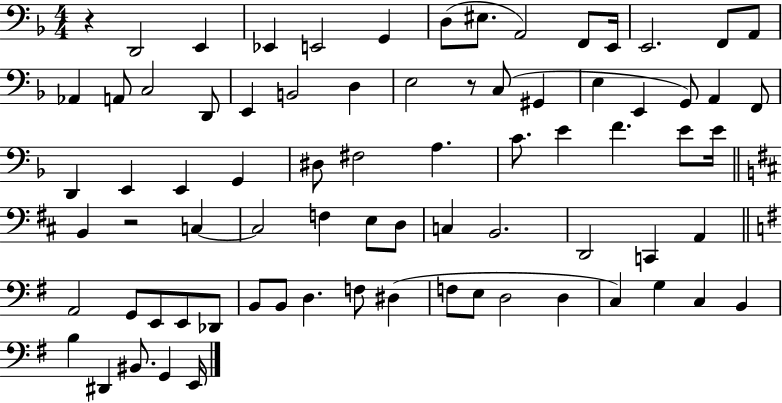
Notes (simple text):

R/q D2/h E2/q Eb2/q E2/h G2/q D3/e E#3/e. A2/h F2/e E2/s E2/h. F2/e A2/e Ab2/q A2/e C3/h D2/e E2/q B2/h D3/q E3/h R/e C3/e G#2/q E3/q E2/q G2/e A2/q F2/e D2/q E2/q E2/q G2/q D#3/e F#3/h A3/q. C4/e. E4/q F4/q. E4/e E4/s B2/q R/h C3/q C3/h F3/q E3/e D3/e C3/q B2/h. D2/h C2/q A2/q A2/h G2/e E2/e E2/e Db2/e B2/e B2/e D3/q. F3/e D#3/q F3/e E3/e D3/h D3/q C3/q G3/q C3/q B2/q B3/q D#2/q B#2/e. G2/q E2/s